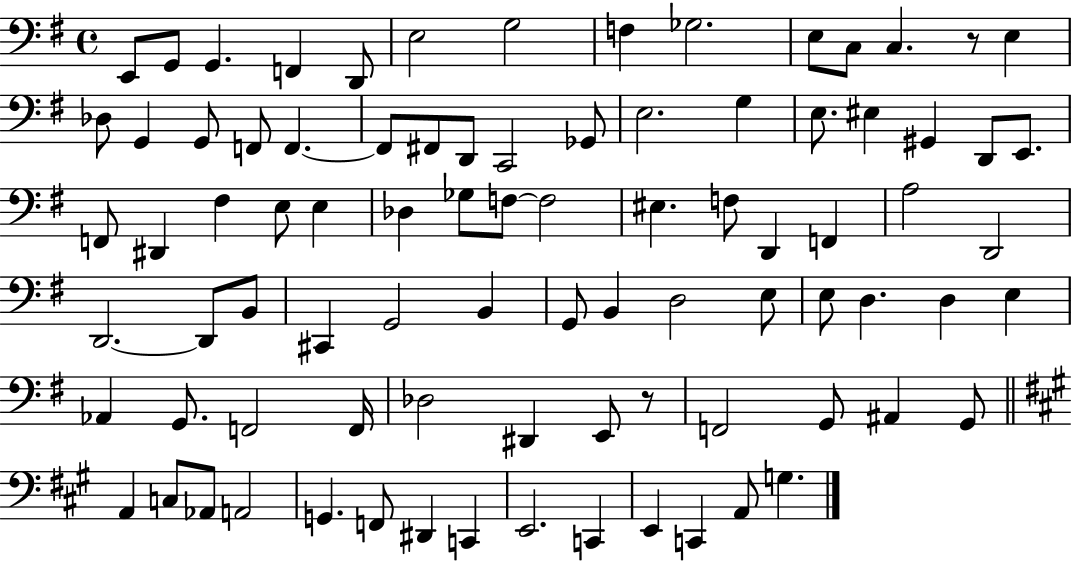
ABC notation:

X:1
T:
M:C
L:1/8
K:G clef=bass
E,, G,, G,,3 =F,,2 D,, | E,4 G,4 | =F,2 _G,6 | E, C, C,3 z E,2 |
_D, G,,2 G,, =F,, =F,,3- | =F,, ^F,, D,, C,,4 _G,, | E,6 G,2 | E,3/2 ^E,2 ^G,,2 D,, =E,,3/2 |
=F,, ^D,,2 ^F,2 E, E,2 | _D,2 _G, =F,- =F,4 | ^E,3 =F, D,,2 =F,,2 | A,4 D,,4 |
D,,6- D,, B,, | ^C,,2 G,,4 B,,2 | G,, B,,2 D,4 E, | E, D,3 D,2 E,2 |
_A,,2 G,,3/2 =F,,4 =F,,/2 | _D,4 ^D,,2 E,, z | =F,,4 G,, ^A,,2 G,, ||
K:A clef=bass
A,,2 =C, _A,, =A,,4 | =G,,3 =F,, ^D,,2 =C,,2 | E,,6 =C,,2 | E,,2 =C,,2 A,, =G,3 |]